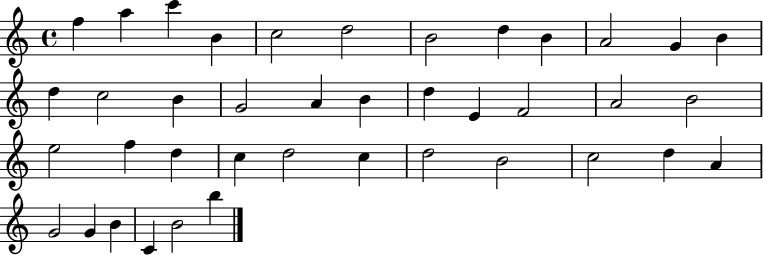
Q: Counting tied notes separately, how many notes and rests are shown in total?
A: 40